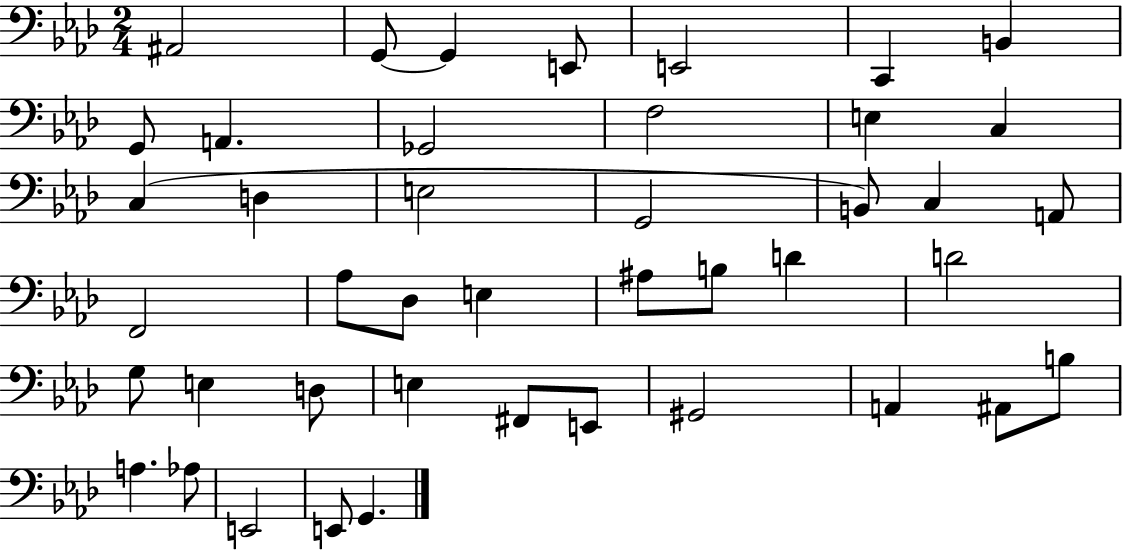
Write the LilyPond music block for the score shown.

{
  \clef bass
  \numericTimeSignature
  \time 2/4
  \key aes \major
  ais,2 | g,8~ g,4 e,8 | e,2 | c,4 b,4 | \break g,8 a,4. | ges,2 | f2 | e4 c4 | \break c4( d4 | e2 | g,2 | b,8) c4 a,8 | \break f,2 | aes8 des8 e4 | ais8 b8 d'4 | d'2 | \break g8 e4 d8 | e4 fis,8 e,8 | gis,2 | a,4 ais,8 b8 | \break a4. aes8 | e,2 | e,8 g,4. | \bar "|."
}